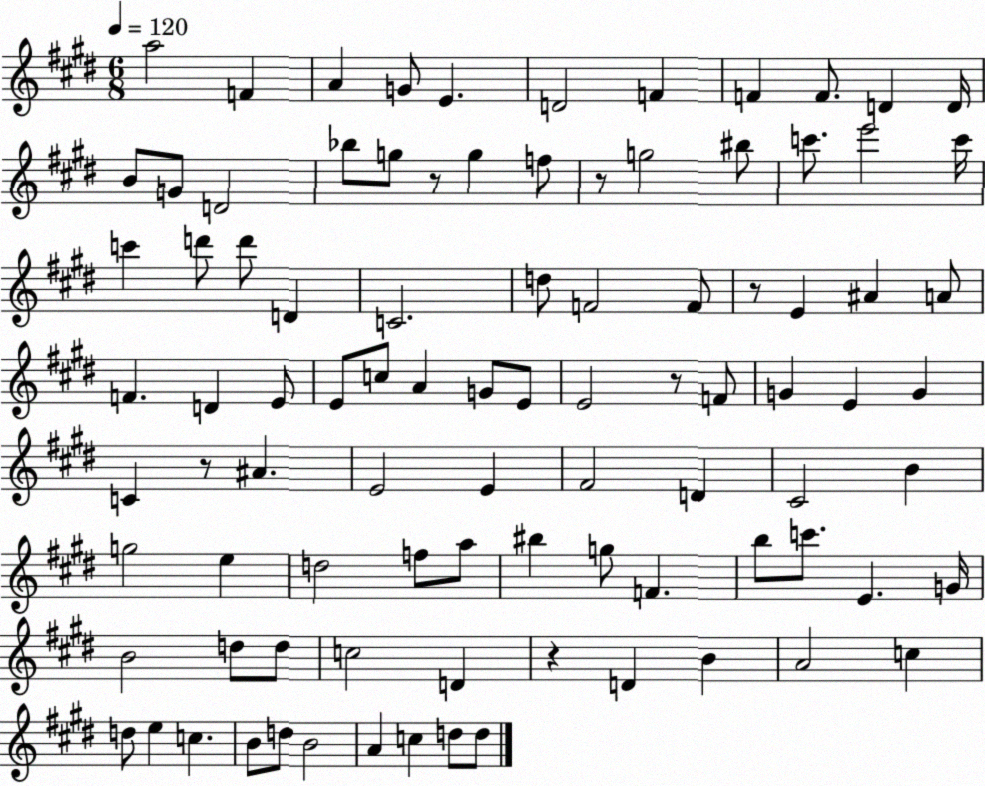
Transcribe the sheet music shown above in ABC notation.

X:1
T:
M:6/8
L:1/8
Q:1/4=120
K:E
a4 =F2 | A2 =G E3 | =D4 =F2 | =F2 =F3/2 =D2 =D/2 |
B =G =D4 | _b =g z =g2 =f | z =g4 ^b | =c'3/2 e'4 =c'/2 |
=c'2 =d' =d' =D2 | =C6 | =d =F4 =F | z E2 ^A2 =A |
=F3 =D2 E | E =c A2 =G E | E4 z =F | =G2 E2 =G2 |
=C2 z ^A3 | E4 E2 | F4 =D2 | C4 B2 |
=g4 e2 | =d4 =f a | ^b2 =g =F3 | b =c'3/2 E3 =G/2 |
B4 =d =d | =c4 =D2 | z2 =D2 B2 | A4 =c2 |
=d e2 =c3 | B =d B4 | A2 =c2 =d =d |]